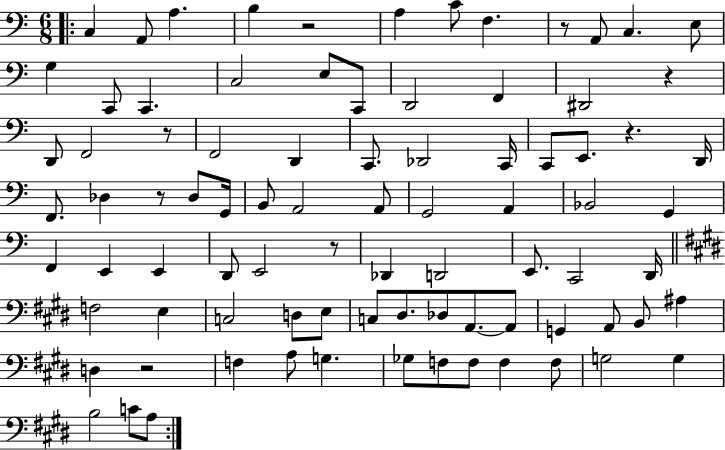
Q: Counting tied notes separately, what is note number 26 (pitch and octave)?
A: C2